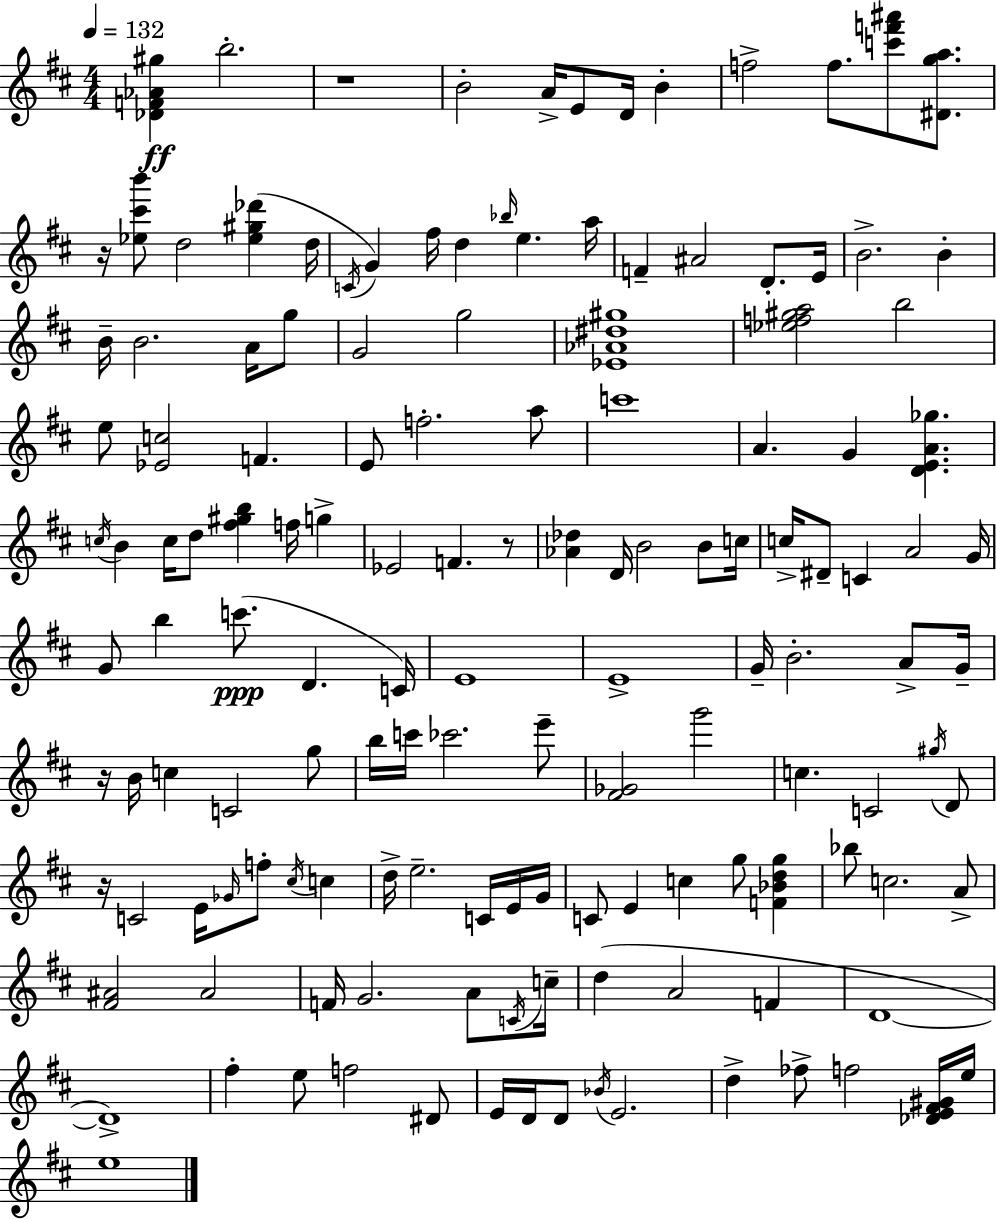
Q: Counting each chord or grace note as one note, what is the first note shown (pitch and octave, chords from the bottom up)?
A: [Db4,F4,Ab4,G#5]